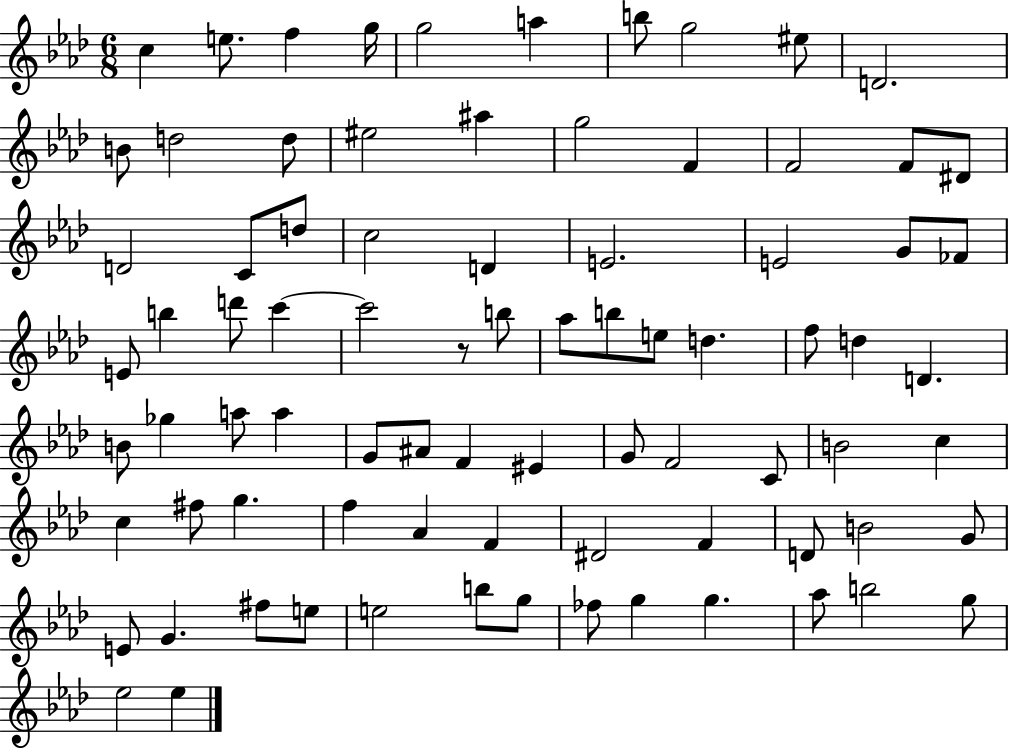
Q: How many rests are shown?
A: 1